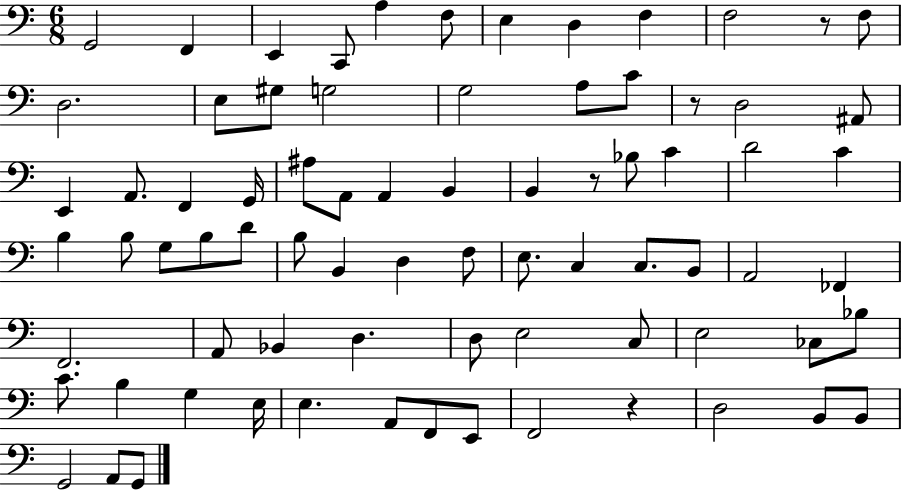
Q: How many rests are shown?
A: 4